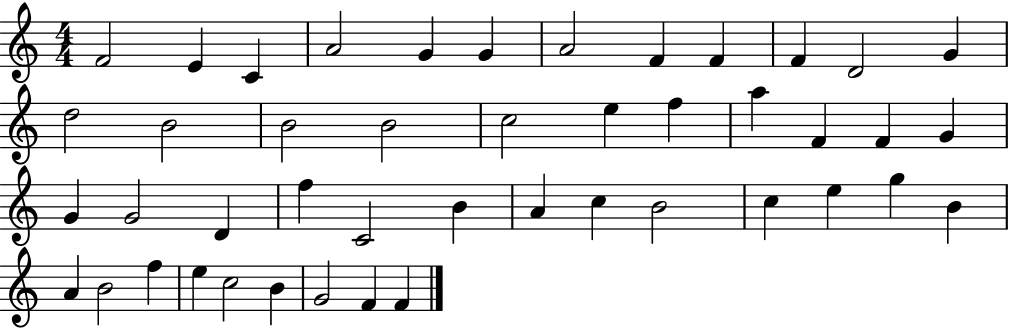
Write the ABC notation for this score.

X:1
T:
M:4/4
L:1/8
K:C
F4 E2 C2 | A4 G2 G2 | A4 F2 F2 | F2 D4 G2 |
d4 B4 | B4 B4 | c4 e2 f2 | a2 F2 F2 G2 |
G2 G4 D2 | f2 C4 B2 | A2 c2 B4 | c2 e2 g2 B2 |
A2 B4 f2 | e2 c4 B2 | G4 F2 F2 |]